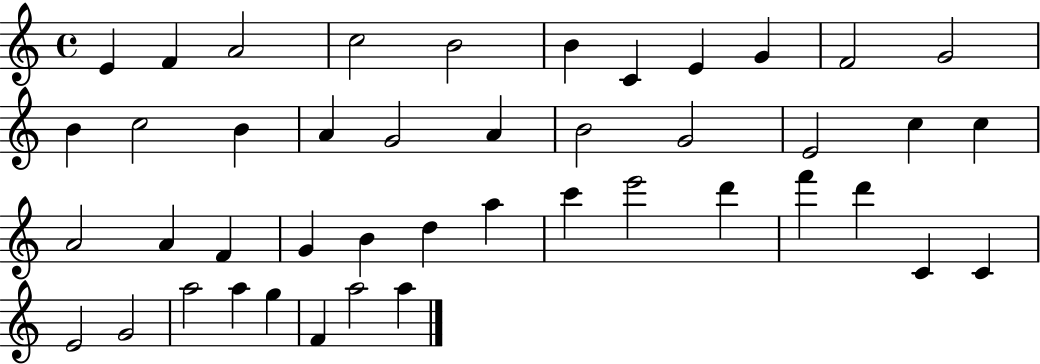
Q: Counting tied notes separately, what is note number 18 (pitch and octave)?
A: B4